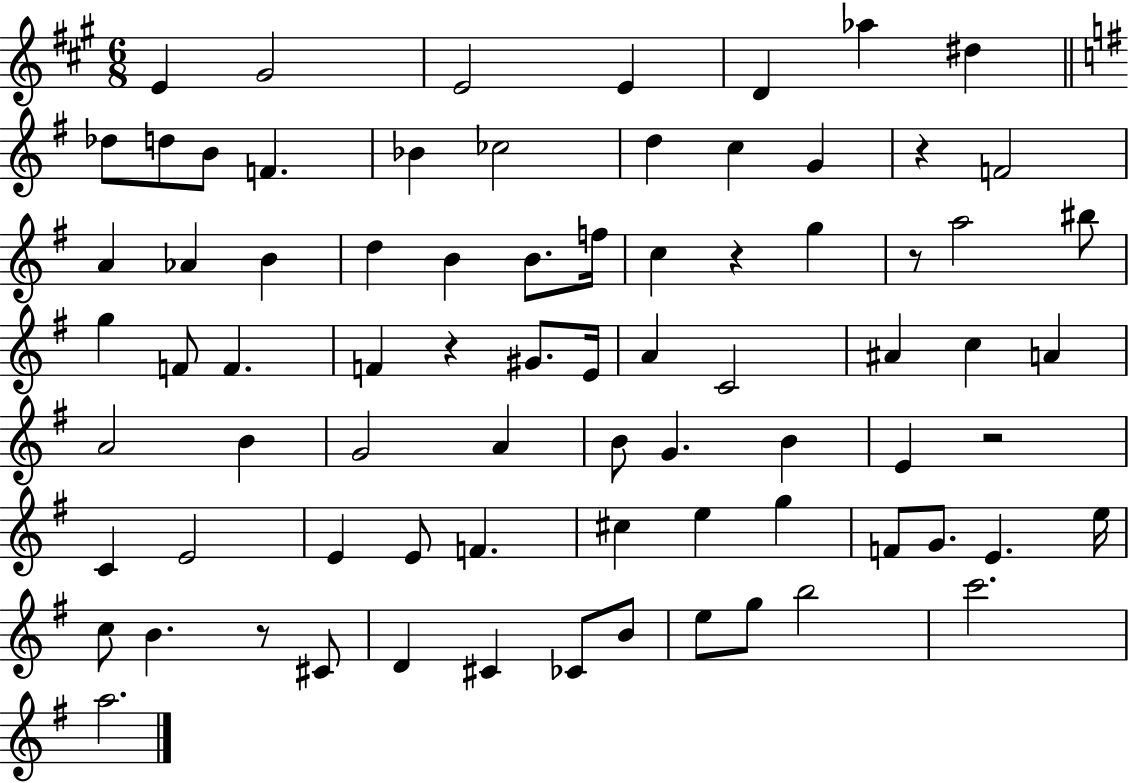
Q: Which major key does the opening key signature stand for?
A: A major